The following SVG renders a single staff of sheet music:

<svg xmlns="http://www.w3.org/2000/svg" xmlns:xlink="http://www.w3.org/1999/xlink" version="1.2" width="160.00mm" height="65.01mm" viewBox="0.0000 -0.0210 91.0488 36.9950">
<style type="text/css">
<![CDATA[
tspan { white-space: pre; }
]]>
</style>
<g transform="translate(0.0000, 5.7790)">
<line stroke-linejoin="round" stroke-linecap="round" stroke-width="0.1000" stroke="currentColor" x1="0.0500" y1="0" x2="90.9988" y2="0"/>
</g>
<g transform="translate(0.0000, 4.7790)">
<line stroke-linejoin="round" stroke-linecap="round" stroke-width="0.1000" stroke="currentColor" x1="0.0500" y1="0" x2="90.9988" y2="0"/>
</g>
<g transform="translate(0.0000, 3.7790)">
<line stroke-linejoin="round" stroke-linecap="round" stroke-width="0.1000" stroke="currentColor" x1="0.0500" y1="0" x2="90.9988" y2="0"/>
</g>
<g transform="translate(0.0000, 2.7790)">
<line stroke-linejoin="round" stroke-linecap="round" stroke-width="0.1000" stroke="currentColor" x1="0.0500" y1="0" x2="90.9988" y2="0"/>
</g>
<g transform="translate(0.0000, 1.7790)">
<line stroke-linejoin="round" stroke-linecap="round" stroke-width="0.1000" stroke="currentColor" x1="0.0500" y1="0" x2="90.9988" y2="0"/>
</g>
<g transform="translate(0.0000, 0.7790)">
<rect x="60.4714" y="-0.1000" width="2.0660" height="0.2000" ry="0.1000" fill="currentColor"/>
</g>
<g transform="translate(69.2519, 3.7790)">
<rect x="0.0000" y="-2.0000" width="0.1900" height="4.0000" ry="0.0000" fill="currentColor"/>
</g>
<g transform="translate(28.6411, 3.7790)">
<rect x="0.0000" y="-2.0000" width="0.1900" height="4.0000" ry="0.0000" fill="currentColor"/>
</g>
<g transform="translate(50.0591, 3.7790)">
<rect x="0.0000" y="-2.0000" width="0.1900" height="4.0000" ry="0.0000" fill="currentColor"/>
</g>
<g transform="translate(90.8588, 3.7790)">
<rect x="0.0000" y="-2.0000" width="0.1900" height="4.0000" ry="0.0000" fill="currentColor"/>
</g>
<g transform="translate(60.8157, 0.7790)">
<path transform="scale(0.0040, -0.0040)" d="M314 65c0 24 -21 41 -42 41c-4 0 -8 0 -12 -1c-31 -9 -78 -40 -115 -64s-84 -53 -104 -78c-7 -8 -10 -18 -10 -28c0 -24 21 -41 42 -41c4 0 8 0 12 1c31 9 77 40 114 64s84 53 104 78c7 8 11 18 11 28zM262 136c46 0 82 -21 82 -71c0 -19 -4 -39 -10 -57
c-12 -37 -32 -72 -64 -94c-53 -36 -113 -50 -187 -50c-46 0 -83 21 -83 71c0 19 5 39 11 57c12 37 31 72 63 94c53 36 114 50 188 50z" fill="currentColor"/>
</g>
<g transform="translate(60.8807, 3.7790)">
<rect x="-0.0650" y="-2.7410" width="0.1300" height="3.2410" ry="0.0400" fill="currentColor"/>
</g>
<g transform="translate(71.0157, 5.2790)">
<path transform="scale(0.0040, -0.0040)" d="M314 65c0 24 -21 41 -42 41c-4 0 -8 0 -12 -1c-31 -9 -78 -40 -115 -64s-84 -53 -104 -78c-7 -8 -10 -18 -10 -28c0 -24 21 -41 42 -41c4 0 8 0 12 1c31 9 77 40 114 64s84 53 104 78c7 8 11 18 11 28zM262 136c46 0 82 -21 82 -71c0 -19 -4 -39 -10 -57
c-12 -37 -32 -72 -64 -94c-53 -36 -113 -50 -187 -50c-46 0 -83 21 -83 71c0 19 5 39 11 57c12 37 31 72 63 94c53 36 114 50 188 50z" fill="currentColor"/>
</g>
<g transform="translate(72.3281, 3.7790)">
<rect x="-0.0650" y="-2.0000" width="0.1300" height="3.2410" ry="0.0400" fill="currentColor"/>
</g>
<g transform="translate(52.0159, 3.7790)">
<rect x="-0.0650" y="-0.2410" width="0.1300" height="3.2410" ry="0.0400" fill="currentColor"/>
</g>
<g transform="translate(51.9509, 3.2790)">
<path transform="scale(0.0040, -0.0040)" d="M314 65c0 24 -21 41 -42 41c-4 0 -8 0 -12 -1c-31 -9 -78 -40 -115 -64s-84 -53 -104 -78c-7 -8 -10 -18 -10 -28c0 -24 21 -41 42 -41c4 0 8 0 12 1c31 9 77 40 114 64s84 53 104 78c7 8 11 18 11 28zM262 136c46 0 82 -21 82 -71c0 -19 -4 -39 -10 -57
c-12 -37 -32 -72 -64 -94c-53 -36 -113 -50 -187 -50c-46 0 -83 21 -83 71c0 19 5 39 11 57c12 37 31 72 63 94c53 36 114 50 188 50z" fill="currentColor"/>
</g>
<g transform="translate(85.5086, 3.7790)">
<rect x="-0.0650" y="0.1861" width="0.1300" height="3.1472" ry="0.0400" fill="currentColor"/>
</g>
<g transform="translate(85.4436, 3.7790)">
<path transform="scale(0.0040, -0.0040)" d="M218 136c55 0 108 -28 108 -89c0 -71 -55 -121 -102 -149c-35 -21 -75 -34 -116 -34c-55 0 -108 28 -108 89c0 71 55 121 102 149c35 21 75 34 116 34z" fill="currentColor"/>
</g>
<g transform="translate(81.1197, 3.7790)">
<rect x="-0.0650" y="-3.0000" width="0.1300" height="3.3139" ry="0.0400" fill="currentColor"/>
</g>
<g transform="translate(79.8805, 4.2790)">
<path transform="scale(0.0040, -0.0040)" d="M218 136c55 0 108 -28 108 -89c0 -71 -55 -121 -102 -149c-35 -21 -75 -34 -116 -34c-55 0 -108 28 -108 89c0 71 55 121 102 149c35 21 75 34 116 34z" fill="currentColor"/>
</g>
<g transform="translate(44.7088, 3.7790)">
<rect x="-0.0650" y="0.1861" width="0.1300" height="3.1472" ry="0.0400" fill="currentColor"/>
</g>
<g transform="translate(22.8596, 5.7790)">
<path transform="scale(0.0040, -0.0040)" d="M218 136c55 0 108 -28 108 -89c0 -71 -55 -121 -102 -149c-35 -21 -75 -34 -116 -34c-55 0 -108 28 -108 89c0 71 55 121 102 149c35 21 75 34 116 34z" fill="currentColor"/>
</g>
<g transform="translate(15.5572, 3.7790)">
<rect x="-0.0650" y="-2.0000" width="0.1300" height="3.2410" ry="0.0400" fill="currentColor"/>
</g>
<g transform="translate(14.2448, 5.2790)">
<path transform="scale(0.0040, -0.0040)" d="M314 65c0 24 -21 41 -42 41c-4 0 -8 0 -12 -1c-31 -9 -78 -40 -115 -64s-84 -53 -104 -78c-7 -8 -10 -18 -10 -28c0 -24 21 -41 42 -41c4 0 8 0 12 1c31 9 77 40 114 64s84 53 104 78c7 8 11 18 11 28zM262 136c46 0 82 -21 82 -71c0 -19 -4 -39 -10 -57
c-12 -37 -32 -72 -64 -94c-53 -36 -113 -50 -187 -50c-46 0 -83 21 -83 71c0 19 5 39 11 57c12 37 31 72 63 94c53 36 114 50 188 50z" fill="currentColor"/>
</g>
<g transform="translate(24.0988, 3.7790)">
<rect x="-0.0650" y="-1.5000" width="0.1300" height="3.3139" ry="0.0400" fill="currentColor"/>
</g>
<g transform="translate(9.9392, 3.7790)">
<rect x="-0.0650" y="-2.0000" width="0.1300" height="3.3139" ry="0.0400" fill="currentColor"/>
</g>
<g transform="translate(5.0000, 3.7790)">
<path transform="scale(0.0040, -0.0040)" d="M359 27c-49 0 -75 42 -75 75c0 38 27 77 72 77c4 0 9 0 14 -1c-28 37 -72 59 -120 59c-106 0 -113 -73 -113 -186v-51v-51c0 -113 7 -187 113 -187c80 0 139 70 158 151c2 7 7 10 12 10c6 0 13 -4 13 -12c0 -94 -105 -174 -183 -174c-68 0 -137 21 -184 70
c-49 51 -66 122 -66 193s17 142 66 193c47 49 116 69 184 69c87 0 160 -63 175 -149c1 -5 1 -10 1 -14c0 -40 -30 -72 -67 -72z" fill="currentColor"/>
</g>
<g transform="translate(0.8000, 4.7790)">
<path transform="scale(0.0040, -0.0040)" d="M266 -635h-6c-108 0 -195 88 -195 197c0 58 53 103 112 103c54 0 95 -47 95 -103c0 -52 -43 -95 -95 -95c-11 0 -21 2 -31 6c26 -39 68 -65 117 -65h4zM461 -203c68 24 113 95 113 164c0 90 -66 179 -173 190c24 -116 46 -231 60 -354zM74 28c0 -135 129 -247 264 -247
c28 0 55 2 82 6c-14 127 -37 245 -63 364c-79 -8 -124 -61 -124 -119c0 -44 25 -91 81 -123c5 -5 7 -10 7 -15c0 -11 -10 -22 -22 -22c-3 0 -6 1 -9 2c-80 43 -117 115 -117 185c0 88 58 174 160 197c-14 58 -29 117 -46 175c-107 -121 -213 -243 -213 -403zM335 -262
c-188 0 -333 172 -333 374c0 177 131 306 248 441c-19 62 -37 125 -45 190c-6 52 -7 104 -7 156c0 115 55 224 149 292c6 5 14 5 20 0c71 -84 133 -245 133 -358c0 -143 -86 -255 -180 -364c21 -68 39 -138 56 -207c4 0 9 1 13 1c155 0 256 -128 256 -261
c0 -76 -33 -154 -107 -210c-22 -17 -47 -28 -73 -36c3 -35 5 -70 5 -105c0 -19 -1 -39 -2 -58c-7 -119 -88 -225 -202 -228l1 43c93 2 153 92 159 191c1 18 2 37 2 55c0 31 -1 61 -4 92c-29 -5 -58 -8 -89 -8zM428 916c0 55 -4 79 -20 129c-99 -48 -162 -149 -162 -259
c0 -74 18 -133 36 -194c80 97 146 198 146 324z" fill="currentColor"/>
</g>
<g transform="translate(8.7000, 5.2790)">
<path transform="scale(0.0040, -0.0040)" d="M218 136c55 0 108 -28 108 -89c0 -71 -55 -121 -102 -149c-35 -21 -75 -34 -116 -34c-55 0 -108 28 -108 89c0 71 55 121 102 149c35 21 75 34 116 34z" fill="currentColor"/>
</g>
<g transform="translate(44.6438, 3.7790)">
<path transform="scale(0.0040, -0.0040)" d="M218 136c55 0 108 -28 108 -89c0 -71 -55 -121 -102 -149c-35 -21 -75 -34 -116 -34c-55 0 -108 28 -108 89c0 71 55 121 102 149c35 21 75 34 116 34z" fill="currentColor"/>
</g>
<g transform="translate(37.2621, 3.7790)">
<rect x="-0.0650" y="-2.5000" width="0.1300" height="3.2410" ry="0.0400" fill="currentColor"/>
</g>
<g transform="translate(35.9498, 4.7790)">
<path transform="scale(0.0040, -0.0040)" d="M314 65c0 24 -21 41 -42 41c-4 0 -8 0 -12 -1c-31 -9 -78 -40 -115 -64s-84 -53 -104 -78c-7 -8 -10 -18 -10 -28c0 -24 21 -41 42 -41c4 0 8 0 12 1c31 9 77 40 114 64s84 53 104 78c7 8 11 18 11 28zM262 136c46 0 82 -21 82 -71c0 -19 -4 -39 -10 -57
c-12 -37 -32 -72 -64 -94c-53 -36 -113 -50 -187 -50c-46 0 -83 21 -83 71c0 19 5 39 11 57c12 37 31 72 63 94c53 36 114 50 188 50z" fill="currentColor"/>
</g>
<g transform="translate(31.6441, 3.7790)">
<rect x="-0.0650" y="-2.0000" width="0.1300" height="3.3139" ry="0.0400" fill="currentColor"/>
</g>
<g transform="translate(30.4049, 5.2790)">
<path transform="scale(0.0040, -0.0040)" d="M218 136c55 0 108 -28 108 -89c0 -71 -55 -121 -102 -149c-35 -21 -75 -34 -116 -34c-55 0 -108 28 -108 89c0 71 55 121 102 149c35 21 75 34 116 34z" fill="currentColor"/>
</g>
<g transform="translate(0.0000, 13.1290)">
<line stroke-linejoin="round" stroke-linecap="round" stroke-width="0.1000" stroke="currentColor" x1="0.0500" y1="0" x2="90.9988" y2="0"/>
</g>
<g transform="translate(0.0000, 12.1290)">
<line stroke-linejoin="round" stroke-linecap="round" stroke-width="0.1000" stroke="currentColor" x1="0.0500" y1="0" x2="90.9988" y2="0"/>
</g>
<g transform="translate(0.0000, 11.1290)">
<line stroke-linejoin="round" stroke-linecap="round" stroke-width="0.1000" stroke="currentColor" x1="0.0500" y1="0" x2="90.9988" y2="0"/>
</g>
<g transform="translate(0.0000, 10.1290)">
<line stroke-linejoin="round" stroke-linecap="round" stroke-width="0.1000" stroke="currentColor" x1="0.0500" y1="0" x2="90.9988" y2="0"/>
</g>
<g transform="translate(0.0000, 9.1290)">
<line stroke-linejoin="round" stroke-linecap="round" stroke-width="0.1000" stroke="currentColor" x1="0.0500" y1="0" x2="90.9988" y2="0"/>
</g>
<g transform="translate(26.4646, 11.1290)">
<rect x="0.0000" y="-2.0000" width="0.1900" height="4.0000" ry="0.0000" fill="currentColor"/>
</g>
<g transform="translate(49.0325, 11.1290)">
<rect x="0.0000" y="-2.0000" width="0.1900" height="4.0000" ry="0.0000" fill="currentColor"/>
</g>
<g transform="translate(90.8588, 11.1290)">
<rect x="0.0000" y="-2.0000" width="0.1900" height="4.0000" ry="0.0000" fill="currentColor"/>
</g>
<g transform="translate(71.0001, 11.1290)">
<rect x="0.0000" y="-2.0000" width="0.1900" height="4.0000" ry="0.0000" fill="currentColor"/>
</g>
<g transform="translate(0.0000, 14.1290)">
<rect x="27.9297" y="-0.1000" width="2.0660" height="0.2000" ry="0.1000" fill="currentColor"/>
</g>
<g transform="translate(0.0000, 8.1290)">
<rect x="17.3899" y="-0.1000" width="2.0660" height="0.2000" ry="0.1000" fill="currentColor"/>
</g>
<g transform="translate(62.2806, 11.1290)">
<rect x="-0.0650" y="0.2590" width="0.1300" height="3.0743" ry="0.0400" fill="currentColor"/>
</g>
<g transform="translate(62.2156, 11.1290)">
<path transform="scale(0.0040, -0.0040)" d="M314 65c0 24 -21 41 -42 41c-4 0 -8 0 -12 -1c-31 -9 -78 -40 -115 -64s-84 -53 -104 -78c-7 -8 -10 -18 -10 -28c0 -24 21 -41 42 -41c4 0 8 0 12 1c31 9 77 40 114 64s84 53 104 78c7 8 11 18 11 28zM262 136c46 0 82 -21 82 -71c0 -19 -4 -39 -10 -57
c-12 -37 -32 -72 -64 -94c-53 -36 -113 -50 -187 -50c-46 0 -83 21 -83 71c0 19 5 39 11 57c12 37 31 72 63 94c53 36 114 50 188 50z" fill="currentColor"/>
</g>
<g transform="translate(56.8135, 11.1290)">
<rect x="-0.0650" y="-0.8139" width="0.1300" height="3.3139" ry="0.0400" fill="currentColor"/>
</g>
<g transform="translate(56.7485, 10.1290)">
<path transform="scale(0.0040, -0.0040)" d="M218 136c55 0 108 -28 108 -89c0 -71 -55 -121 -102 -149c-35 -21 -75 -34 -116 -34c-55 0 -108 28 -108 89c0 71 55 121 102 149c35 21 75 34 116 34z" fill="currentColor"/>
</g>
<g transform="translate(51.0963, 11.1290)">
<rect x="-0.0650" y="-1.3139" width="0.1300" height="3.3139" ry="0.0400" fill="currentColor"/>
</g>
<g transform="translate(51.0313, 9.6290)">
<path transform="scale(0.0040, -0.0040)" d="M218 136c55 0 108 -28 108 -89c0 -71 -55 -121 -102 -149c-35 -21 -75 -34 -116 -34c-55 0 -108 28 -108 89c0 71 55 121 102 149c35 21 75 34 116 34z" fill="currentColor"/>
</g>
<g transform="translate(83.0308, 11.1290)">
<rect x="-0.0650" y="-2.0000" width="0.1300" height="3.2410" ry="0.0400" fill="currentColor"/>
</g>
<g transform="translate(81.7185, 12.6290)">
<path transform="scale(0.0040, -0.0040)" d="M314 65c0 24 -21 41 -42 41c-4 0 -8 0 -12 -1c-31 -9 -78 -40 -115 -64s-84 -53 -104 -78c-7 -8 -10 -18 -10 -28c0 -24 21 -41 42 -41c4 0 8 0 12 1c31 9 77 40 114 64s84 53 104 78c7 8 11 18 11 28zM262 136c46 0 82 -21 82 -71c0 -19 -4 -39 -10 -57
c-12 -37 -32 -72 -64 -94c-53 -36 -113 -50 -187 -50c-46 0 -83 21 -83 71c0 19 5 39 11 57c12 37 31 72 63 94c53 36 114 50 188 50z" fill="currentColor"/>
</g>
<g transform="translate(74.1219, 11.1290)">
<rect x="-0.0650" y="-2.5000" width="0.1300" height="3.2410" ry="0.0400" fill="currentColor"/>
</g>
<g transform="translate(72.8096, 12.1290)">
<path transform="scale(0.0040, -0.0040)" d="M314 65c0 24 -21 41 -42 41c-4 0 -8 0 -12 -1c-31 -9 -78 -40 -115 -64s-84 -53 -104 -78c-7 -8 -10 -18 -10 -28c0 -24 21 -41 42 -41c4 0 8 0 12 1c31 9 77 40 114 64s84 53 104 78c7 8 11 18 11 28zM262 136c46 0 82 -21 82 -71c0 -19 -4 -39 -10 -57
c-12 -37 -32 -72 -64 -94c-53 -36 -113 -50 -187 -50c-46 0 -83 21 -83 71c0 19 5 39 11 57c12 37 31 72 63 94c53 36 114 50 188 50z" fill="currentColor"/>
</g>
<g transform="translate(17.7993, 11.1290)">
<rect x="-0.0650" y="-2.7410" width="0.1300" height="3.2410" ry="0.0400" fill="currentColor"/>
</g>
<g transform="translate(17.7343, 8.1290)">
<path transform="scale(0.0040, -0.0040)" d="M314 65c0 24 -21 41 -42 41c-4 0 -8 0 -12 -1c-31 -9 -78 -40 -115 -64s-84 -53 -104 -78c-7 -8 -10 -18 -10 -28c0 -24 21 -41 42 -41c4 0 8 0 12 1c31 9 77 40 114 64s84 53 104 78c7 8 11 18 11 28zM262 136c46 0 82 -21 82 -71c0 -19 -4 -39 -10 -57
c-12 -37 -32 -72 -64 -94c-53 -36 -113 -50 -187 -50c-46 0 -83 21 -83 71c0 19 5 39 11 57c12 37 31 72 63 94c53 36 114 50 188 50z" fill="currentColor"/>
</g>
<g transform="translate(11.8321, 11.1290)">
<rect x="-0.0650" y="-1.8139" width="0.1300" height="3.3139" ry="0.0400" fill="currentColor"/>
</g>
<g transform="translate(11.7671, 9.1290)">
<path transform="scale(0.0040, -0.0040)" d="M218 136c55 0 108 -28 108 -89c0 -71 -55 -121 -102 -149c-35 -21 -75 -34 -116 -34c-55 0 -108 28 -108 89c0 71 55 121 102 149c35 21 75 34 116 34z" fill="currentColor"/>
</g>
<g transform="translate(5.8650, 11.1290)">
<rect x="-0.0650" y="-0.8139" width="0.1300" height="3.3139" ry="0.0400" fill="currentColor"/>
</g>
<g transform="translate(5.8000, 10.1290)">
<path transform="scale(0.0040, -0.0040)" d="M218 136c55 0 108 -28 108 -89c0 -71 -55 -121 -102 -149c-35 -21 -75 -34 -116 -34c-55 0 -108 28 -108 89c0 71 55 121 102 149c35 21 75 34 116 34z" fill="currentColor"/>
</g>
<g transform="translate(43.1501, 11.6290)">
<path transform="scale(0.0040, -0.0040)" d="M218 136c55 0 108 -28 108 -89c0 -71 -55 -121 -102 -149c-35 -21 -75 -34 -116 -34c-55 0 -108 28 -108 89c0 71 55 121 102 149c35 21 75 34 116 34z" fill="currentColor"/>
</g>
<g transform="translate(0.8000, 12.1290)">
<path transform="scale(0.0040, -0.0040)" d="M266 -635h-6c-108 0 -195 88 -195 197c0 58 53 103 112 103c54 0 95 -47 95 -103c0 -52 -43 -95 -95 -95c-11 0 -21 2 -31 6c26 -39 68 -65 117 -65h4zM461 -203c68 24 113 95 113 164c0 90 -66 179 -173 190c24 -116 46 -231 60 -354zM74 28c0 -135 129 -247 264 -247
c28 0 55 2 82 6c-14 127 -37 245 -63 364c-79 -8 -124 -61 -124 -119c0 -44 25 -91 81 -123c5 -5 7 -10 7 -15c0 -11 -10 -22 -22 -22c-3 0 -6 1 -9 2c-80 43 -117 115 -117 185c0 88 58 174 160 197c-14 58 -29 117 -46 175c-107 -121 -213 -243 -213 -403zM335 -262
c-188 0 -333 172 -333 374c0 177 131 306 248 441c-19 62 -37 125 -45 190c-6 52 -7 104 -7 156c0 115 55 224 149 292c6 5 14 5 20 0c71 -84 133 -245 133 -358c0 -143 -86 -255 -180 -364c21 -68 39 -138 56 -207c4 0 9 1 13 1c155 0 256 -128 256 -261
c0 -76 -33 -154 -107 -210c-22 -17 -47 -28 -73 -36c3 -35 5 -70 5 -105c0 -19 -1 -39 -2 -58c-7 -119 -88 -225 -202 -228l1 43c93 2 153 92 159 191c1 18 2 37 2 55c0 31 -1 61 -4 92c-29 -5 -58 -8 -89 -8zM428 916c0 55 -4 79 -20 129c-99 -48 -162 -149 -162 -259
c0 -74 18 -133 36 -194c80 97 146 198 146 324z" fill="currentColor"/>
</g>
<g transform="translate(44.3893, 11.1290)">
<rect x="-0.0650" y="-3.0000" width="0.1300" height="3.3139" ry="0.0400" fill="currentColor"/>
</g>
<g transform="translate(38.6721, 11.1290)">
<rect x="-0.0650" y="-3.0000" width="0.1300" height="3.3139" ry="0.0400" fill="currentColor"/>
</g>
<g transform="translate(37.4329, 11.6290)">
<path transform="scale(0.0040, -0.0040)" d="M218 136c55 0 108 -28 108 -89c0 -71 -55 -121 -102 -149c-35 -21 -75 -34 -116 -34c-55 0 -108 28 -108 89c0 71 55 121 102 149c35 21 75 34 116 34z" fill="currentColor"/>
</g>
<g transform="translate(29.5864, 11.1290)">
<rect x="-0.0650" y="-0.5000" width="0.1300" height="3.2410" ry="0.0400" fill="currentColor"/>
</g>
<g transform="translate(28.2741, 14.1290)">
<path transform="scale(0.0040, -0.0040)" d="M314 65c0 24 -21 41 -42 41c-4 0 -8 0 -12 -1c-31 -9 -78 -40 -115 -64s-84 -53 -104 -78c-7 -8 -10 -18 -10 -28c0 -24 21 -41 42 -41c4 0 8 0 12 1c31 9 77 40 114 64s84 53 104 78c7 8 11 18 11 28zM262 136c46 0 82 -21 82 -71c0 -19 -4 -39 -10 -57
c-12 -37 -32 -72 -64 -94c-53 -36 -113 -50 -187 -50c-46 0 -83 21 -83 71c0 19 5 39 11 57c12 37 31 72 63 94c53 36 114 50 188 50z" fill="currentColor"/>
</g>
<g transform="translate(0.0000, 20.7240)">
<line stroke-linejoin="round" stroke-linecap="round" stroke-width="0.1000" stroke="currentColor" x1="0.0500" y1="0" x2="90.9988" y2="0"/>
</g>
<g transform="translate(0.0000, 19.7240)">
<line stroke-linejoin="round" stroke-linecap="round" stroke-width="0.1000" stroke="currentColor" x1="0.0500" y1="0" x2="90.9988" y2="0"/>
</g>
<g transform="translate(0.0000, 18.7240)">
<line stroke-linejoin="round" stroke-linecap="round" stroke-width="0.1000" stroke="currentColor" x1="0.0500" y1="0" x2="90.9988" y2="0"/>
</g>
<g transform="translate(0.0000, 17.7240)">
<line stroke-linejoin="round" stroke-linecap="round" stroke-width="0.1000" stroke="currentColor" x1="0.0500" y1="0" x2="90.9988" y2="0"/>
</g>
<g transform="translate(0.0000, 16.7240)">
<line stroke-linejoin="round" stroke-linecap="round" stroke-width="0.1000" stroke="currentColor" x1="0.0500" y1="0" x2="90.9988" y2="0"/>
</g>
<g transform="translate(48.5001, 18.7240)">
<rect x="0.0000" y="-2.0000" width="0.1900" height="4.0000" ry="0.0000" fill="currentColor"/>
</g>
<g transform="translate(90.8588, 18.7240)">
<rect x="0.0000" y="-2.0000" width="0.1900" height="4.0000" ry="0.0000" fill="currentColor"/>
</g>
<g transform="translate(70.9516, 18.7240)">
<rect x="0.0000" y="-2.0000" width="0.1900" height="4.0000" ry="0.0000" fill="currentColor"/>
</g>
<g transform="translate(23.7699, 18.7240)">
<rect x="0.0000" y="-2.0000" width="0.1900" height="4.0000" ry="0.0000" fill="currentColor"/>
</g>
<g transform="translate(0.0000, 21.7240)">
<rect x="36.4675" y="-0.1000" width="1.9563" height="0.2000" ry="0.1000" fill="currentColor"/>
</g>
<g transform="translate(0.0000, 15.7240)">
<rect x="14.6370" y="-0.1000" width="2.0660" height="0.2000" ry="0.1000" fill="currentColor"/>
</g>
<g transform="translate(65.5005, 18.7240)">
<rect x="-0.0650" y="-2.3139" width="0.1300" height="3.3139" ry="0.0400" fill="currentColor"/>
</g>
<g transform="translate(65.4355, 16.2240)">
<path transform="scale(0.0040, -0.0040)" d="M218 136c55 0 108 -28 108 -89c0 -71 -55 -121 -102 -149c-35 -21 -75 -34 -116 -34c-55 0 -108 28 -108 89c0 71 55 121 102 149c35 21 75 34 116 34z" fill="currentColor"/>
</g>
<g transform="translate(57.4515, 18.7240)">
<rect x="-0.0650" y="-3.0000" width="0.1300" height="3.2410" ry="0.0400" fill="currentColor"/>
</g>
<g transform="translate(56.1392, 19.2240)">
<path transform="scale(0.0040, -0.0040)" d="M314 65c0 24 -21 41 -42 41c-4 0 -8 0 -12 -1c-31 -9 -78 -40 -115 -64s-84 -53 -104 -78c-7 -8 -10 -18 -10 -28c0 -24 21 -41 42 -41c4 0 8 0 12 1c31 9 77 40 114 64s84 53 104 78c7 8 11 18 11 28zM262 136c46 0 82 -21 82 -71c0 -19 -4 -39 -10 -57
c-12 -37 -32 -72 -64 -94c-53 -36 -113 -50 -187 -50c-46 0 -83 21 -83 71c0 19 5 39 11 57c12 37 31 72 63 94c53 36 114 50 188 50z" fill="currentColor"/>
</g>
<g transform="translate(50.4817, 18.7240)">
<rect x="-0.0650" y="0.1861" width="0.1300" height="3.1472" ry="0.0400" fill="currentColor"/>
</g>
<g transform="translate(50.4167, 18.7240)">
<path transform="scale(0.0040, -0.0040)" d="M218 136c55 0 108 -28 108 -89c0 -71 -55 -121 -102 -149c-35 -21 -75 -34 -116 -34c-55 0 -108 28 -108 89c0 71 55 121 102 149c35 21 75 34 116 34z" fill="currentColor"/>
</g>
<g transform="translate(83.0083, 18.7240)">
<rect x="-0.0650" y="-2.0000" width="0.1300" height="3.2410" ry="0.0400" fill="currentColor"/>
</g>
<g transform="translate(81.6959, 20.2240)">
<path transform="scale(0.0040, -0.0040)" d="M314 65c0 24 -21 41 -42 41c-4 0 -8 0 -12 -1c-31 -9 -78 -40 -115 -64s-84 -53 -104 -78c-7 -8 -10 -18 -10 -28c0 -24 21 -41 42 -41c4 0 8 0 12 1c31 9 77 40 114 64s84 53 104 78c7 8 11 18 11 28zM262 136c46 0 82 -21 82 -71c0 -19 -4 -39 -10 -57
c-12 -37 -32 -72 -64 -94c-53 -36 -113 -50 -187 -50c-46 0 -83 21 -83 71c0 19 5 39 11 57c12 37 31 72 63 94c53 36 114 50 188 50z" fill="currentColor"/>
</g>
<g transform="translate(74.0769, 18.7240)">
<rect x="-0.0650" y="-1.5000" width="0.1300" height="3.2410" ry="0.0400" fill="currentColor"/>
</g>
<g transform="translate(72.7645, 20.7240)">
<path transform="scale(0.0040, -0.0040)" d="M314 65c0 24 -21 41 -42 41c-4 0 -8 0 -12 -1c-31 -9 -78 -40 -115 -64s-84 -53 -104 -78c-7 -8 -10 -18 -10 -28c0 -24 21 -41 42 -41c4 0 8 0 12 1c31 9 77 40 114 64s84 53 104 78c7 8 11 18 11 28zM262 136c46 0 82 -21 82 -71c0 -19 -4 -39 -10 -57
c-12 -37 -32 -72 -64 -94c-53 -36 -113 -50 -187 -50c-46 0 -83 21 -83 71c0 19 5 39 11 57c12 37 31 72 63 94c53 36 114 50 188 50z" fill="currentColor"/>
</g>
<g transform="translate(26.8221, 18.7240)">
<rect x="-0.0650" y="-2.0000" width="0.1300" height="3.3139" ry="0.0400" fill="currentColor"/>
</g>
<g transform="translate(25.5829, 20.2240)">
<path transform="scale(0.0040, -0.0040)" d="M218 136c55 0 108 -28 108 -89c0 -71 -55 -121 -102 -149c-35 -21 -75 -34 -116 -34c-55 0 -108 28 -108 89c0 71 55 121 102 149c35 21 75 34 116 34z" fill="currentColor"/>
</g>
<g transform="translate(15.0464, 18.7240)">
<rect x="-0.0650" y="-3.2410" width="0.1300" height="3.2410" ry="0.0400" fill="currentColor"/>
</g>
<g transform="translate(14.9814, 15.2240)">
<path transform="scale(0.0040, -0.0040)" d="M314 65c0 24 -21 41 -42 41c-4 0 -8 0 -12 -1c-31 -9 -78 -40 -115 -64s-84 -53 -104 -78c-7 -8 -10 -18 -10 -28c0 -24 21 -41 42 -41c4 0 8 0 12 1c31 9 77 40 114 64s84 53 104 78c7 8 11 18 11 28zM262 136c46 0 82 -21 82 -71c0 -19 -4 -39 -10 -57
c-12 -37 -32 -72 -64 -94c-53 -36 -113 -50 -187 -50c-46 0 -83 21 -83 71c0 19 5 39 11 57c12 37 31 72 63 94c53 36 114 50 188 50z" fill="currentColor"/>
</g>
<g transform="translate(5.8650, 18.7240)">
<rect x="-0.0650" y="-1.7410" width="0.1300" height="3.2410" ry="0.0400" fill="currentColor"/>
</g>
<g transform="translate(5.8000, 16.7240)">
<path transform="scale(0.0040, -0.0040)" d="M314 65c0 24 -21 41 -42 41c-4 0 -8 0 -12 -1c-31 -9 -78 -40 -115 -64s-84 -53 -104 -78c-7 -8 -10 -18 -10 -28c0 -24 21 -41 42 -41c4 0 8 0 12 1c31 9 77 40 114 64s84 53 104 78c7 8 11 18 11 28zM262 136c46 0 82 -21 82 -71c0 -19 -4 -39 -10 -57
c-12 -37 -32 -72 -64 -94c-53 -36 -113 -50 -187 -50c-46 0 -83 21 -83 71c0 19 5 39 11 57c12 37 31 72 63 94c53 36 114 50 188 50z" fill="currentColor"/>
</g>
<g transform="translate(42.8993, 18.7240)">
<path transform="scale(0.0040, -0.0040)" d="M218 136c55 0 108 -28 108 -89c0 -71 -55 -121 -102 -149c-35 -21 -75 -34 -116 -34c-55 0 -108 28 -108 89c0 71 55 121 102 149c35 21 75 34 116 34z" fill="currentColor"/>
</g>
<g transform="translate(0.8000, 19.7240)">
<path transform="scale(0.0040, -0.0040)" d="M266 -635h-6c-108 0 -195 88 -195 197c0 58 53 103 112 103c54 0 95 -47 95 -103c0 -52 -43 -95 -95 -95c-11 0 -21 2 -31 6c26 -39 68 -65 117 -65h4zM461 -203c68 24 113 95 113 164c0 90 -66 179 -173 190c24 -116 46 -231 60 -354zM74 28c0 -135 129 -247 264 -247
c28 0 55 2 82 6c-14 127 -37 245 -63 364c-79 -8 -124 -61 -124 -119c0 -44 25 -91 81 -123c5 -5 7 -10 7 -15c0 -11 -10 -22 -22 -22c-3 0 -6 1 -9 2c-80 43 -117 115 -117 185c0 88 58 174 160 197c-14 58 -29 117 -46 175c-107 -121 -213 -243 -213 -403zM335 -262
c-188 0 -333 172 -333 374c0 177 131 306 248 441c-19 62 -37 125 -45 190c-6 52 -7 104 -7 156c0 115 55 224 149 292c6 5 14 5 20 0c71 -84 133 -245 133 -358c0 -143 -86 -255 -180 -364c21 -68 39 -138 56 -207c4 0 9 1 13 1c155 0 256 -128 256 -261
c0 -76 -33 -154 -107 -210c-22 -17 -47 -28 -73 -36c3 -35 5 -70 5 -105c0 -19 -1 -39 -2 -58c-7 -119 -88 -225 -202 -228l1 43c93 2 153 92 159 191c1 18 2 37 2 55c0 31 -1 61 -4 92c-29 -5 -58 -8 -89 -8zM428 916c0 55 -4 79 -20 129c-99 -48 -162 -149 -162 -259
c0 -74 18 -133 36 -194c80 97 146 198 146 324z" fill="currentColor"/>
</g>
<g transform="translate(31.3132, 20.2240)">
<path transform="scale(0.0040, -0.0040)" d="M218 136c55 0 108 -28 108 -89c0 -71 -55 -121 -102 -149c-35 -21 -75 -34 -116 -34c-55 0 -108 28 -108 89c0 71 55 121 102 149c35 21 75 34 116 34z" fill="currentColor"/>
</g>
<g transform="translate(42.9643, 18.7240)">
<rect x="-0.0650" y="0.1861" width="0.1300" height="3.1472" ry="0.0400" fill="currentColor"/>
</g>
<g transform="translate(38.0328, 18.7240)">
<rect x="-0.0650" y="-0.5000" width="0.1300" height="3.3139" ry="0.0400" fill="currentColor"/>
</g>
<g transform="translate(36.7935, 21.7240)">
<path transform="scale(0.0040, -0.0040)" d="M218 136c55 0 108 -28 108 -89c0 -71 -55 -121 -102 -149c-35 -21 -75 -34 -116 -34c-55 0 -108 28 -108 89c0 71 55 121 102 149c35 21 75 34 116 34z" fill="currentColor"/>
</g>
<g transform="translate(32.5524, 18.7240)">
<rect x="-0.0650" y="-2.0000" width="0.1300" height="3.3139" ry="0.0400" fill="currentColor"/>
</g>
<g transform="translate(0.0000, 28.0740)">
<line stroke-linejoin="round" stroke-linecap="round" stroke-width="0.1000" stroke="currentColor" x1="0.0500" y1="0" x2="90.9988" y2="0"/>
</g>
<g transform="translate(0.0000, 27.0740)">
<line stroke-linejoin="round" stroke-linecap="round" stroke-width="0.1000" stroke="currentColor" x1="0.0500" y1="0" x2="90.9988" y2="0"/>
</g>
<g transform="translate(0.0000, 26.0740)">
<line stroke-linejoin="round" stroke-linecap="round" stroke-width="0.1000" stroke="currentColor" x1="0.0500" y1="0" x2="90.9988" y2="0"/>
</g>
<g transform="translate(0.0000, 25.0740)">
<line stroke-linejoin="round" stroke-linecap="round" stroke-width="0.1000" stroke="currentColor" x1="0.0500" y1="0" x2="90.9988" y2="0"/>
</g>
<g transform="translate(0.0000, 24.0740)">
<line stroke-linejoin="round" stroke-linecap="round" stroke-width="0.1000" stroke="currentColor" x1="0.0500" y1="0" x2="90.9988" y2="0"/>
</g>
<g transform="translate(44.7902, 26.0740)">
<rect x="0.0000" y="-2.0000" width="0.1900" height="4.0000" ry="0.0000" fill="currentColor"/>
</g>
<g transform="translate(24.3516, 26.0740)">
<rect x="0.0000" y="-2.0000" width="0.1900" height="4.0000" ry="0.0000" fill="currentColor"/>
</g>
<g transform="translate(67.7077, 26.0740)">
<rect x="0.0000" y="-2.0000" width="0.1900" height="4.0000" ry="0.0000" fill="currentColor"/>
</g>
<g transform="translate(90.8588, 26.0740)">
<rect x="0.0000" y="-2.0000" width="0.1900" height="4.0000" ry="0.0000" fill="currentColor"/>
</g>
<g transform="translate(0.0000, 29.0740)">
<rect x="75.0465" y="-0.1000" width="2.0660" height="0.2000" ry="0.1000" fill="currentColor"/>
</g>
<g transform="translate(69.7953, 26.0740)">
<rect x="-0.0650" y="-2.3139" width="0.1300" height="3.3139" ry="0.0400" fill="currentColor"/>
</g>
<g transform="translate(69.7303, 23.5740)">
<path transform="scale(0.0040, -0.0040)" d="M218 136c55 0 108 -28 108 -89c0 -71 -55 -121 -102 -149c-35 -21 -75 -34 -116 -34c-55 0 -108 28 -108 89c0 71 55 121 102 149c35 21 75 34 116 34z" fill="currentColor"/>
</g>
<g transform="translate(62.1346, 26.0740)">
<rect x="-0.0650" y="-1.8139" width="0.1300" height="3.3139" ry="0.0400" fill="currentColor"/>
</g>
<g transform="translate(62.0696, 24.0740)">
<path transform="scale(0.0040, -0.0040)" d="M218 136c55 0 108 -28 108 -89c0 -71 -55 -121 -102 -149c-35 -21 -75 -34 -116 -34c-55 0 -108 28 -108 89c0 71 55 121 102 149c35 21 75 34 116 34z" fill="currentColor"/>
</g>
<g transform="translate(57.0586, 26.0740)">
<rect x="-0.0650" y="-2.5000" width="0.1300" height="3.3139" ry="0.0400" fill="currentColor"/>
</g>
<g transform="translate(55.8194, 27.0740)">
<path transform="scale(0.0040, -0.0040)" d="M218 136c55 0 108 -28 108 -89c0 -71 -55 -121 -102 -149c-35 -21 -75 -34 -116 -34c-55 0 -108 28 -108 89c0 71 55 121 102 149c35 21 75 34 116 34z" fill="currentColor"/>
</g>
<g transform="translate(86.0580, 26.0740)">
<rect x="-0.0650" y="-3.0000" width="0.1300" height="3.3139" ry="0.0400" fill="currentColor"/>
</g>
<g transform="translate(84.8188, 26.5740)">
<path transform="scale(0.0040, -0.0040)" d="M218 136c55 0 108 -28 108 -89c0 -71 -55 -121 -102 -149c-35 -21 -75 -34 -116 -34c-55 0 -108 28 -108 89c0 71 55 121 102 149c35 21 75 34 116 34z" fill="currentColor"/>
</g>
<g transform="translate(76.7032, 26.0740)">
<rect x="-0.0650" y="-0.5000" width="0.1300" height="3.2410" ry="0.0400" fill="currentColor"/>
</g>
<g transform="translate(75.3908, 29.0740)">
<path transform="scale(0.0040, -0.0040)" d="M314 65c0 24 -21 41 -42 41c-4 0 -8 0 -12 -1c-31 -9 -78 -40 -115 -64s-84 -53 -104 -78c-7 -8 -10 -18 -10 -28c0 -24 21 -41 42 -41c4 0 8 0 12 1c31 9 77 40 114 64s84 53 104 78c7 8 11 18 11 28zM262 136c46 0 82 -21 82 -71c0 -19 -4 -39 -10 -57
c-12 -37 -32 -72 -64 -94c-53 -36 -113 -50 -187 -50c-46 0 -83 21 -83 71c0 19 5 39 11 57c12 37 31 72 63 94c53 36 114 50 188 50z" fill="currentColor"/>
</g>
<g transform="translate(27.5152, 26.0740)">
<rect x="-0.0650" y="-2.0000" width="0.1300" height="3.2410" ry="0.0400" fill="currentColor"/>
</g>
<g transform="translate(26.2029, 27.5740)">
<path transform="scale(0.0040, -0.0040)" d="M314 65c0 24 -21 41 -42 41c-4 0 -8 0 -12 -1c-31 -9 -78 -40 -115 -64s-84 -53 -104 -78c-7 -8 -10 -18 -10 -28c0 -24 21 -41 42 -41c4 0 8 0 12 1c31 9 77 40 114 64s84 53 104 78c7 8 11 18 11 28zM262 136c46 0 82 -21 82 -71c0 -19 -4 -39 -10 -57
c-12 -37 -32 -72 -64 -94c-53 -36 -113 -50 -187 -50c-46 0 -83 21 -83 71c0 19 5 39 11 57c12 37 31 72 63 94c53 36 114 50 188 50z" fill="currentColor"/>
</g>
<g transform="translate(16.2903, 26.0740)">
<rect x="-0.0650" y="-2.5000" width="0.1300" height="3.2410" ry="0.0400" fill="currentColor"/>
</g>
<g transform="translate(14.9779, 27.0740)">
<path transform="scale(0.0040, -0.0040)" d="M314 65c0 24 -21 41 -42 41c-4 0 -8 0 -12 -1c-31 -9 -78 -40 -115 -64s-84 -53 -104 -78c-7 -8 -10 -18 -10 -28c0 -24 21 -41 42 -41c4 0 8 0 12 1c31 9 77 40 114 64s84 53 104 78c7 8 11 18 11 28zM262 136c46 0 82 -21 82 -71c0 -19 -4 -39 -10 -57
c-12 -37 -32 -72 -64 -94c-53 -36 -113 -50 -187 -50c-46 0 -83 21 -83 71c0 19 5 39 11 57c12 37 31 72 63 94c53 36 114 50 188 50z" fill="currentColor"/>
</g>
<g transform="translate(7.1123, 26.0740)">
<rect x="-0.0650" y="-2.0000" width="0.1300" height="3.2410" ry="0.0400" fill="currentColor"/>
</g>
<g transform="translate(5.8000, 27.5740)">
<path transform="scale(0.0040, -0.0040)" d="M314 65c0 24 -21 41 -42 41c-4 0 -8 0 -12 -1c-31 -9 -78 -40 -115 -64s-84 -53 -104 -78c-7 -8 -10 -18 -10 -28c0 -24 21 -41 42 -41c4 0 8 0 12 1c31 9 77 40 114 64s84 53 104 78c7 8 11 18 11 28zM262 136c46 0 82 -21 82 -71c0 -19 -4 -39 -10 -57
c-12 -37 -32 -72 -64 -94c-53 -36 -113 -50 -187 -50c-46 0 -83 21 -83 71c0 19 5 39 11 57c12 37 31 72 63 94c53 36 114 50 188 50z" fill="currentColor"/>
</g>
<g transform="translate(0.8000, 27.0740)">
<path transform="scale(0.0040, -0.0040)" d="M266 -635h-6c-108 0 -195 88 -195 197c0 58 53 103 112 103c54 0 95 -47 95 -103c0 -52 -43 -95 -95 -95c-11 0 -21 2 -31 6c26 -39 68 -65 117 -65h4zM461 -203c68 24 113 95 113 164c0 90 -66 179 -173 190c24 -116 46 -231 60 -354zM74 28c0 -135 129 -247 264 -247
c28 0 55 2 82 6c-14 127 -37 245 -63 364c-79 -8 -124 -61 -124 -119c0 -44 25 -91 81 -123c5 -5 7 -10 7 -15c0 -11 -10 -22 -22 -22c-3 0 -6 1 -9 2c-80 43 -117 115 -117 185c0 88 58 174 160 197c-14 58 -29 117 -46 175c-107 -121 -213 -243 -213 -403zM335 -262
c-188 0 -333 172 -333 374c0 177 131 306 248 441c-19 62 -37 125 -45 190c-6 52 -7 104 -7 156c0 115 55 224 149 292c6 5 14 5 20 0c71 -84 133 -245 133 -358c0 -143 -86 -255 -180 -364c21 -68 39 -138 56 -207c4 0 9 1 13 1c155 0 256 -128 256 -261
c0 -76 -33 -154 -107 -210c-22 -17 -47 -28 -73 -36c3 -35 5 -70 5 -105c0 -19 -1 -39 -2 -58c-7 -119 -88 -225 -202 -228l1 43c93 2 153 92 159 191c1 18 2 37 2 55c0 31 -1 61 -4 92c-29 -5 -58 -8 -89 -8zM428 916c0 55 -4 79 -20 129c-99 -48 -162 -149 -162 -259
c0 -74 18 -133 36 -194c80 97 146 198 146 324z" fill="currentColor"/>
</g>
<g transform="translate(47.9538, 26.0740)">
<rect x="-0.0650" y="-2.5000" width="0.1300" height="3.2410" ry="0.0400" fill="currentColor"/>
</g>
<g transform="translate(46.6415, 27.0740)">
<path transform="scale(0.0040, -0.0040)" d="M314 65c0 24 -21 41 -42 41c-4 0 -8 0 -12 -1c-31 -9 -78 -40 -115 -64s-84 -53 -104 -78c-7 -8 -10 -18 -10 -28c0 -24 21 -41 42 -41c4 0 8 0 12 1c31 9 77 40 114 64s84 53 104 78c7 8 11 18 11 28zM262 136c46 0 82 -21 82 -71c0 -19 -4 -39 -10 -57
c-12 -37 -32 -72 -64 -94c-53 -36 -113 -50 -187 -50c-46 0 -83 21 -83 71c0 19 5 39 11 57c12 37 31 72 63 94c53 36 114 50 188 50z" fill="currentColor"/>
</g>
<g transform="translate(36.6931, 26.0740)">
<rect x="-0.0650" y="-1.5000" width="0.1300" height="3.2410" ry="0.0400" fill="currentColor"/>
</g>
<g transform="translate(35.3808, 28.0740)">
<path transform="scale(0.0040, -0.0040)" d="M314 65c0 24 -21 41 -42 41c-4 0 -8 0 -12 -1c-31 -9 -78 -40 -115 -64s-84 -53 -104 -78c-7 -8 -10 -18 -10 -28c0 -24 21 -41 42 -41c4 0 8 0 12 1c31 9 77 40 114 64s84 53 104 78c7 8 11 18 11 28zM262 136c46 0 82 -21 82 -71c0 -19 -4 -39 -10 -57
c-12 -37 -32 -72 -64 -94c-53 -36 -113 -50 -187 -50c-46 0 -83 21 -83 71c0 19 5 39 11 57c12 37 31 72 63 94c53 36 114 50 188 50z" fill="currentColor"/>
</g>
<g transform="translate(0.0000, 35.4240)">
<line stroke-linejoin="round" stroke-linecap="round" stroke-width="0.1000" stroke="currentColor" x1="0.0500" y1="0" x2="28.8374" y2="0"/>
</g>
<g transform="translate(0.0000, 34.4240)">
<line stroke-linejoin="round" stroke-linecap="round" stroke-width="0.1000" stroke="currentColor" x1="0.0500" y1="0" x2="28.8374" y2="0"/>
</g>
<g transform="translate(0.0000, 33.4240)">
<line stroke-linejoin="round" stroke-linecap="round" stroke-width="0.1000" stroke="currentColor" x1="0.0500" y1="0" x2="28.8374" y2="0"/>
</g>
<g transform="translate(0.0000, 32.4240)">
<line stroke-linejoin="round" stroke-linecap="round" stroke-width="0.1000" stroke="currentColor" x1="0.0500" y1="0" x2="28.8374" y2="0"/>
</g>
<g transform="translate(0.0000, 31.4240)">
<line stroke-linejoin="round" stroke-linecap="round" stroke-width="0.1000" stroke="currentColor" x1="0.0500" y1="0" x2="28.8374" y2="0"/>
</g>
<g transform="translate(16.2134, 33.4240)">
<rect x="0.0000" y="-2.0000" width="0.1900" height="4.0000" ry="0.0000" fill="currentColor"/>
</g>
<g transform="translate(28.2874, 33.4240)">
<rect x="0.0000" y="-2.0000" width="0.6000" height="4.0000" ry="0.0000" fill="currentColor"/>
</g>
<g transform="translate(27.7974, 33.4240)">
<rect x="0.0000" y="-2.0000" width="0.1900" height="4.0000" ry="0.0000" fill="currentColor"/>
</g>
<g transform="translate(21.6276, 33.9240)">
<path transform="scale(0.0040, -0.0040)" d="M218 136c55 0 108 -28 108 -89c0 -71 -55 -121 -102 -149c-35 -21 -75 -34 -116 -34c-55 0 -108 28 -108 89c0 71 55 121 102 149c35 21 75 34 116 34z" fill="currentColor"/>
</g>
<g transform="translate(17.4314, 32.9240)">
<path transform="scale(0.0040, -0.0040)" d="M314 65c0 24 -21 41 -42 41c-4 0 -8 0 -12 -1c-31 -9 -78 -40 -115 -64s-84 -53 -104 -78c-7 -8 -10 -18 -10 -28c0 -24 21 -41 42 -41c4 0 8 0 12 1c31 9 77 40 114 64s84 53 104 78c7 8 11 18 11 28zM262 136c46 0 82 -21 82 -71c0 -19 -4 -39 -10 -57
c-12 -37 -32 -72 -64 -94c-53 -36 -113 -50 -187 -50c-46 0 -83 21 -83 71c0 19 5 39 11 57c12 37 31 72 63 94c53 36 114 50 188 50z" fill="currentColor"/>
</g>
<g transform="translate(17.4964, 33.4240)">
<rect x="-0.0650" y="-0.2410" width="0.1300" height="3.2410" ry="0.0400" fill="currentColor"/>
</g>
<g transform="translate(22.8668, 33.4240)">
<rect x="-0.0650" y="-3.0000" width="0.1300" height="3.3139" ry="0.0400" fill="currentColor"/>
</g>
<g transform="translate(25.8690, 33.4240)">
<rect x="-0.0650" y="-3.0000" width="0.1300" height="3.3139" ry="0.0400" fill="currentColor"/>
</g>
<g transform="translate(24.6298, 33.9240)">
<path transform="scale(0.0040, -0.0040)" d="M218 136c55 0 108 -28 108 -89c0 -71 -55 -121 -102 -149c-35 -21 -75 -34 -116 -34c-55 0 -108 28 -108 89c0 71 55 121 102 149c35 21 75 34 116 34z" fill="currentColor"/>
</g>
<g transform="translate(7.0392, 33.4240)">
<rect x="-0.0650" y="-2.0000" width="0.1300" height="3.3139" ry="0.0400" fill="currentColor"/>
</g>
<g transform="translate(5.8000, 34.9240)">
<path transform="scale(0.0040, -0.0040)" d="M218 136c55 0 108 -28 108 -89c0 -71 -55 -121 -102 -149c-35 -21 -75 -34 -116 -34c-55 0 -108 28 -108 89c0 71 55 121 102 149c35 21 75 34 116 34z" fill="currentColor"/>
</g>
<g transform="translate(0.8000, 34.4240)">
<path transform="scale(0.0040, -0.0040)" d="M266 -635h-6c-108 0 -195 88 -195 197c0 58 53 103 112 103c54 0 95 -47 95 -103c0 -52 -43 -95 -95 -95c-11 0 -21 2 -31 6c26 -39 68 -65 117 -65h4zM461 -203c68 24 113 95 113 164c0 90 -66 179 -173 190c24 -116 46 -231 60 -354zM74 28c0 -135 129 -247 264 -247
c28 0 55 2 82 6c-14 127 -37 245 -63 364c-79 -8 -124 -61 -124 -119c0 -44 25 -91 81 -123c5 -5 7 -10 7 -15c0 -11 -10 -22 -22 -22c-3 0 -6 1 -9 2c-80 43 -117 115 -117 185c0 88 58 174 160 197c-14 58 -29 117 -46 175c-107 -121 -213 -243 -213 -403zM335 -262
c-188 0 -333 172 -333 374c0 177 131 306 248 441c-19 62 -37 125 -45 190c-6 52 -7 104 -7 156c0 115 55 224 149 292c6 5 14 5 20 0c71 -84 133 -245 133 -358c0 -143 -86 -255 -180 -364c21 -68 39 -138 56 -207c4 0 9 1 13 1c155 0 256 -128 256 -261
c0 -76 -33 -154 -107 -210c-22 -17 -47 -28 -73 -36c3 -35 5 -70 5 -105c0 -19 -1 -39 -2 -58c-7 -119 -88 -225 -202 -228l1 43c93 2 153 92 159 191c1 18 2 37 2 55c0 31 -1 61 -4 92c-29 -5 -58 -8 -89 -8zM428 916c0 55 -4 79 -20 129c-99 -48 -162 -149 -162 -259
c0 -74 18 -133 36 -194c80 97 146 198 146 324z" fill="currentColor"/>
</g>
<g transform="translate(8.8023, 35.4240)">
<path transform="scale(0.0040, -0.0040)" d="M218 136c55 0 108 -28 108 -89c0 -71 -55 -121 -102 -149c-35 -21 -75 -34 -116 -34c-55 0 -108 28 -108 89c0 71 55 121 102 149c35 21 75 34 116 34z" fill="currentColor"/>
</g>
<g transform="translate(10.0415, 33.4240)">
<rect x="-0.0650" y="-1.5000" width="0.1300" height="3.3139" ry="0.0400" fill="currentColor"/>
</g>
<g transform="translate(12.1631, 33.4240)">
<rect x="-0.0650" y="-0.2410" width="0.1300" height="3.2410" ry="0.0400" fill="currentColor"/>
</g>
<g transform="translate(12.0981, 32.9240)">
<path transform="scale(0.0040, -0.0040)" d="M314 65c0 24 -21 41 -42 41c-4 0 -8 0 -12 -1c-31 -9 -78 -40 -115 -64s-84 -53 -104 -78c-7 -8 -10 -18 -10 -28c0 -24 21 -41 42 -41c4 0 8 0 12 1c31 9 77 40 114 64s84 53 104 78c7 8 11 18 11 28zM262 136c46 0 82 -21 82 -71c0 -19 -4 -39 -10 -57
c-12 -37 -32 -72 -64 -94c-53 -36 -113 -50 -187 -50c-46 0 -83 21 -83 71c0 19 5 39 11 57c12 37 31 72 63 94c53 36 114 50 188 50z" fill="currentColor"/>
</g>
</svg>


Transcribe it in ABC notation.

X:1
T:
M:C
L:1/8
K:C
F2 F4 E2 | F2 G4 B2 | c4 a4 | F4 A2 B2 |
d2 f2 a4 | C4 A2 A2 | e2 d2 B4 | G4 F4 |
f4 b4 | F2 F2 C2 B2 | B2 A4 g2 | E4 F4 |
F4 G4 | F4 E4 | G4 G2 f2 | g2 C4 A2 |
F2 E2 c4 | c4 A2 A2 |]